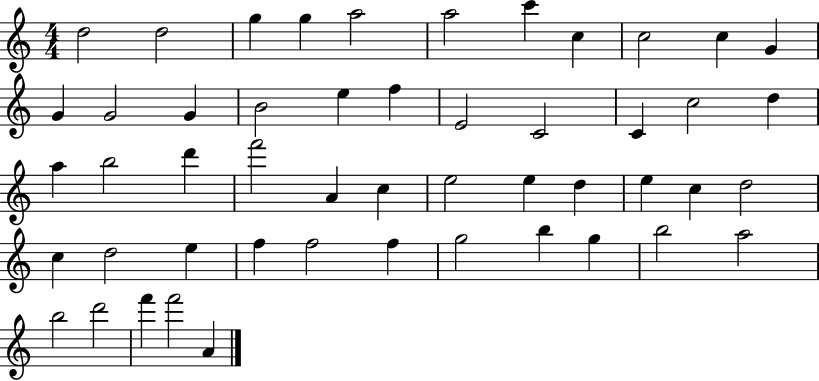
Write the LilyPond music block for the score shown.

{
  \clef treble
  \numericTimeSignature
  \time 4/4
  \key c \major
  d''2 d''2 | g''4 g''4 a''2 | a''2 c'''4 c''4 | c''2 c''4 g'4 | \break g'4 g'2 g'4 | b'2 e''4 f''4 | e'2 c'2 | c'4 c''2 d''4 | \break a''4 b''2 d'''4 | f'''2 a'4 c''4 | e''2 e''4 d''4 | e''4 c''4 d''2 | \break c''4 d''2 e''4 | f''4 f''2 f''4 | g''2 b''4 g''4 | b''2 a''2 | \break b''2 d'''2 | f'''4 f'''2 a'4 | \bar "|."
}